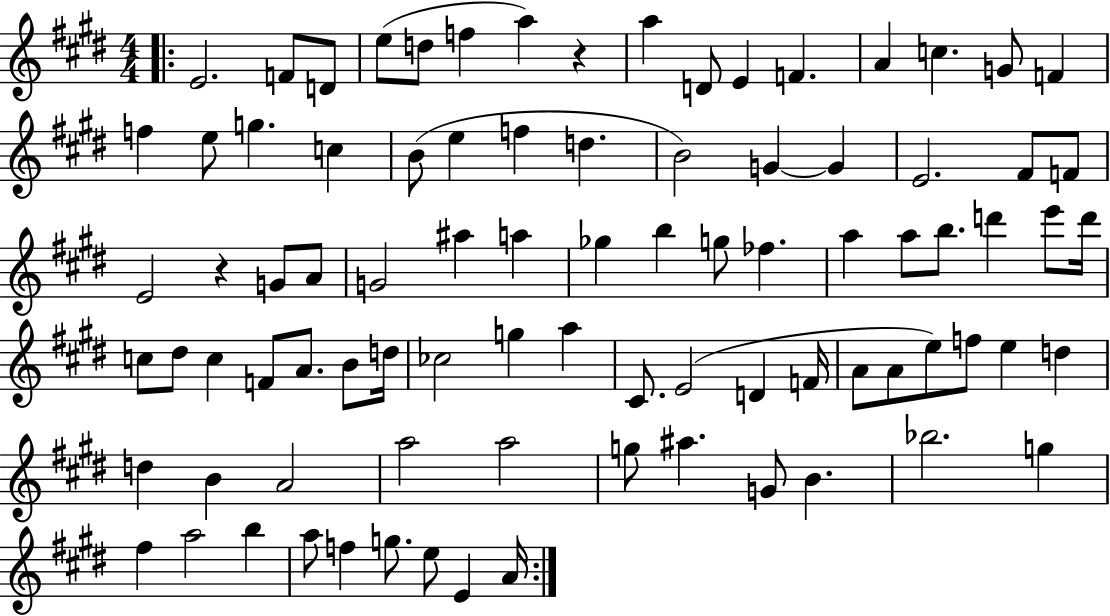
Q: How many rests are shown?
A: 2